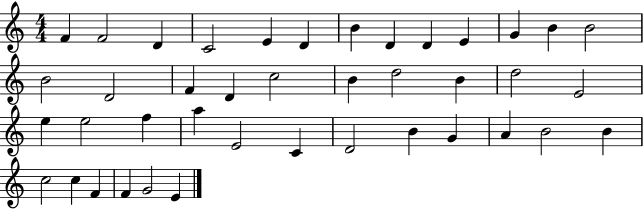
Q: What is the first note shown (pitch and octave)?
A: F4